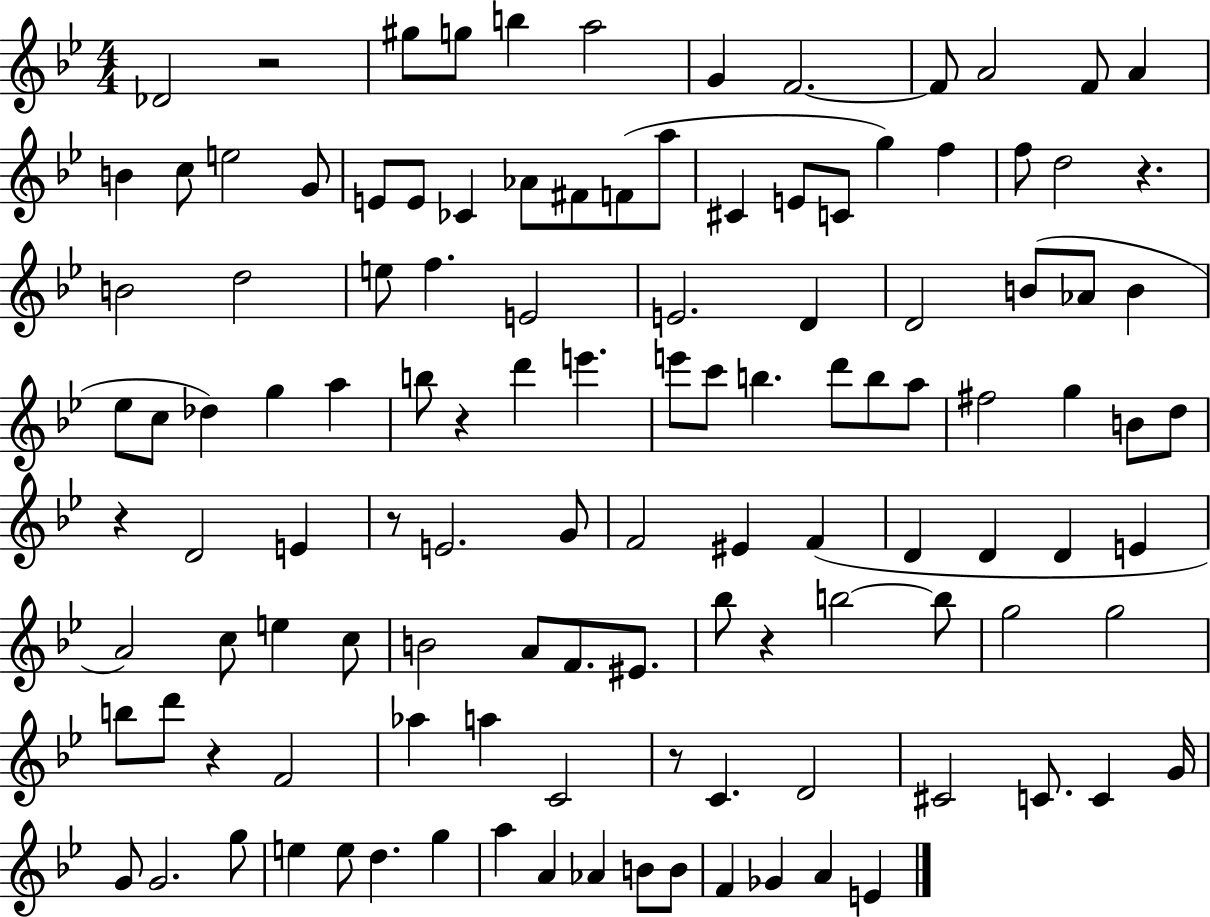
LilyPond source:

{
  \clef treble
  \numericTimeSignature
  \time 4/4
  \key bes \major
  des'2 r2 | gis''8 g''8 b''4 a''2 | g'4 f'2.~ | f'8 a'2 f'8 a'4 | \break b'4 c''8 e''2 g'8 | e'8 e'8 ces'4 aes'8 fis'8 f'8( a''8 | cis'4 e'8 c'8 g''4) f''4 | f''8 d''2 r4. | \break b'2 d''2 | e''8 f''4. e'2 | e'2. d'4 | d'2 b'8( aes'8 b'4 | \break ees''8 c''8 des''4) g''4 a''4 | b''8 r4 d'''4 e'''4. | e'''8 c'''8 b''4. d'''8 b''8 a''8 | fis''2 g''4 b'8 d''8 | \break r4 d'2 e'4 | r8 e'2. g'8 | f'2 eis'4 f'4( | d'4 d'4 d'4 e'4 | \break a'2) c''8 e''4 c''8 | b'2 a'8 f'8. eis'8. | bes''8 r4 b''2~ b''8 | g''2 g''2 | \break b''8 d'''8 r4 f'2 | aes''4 a''4 c'2 | r8 c'4. d'2 | cis'2 c'8. c'4 g'16 | \break g'8 g'2. g''8 | e''4 e''8 d''4. g''4 | a''4 a'4 aes'4 b'8 b'8 | f'4 ges'4 a'4 e'4 | \break \bar "|."
}